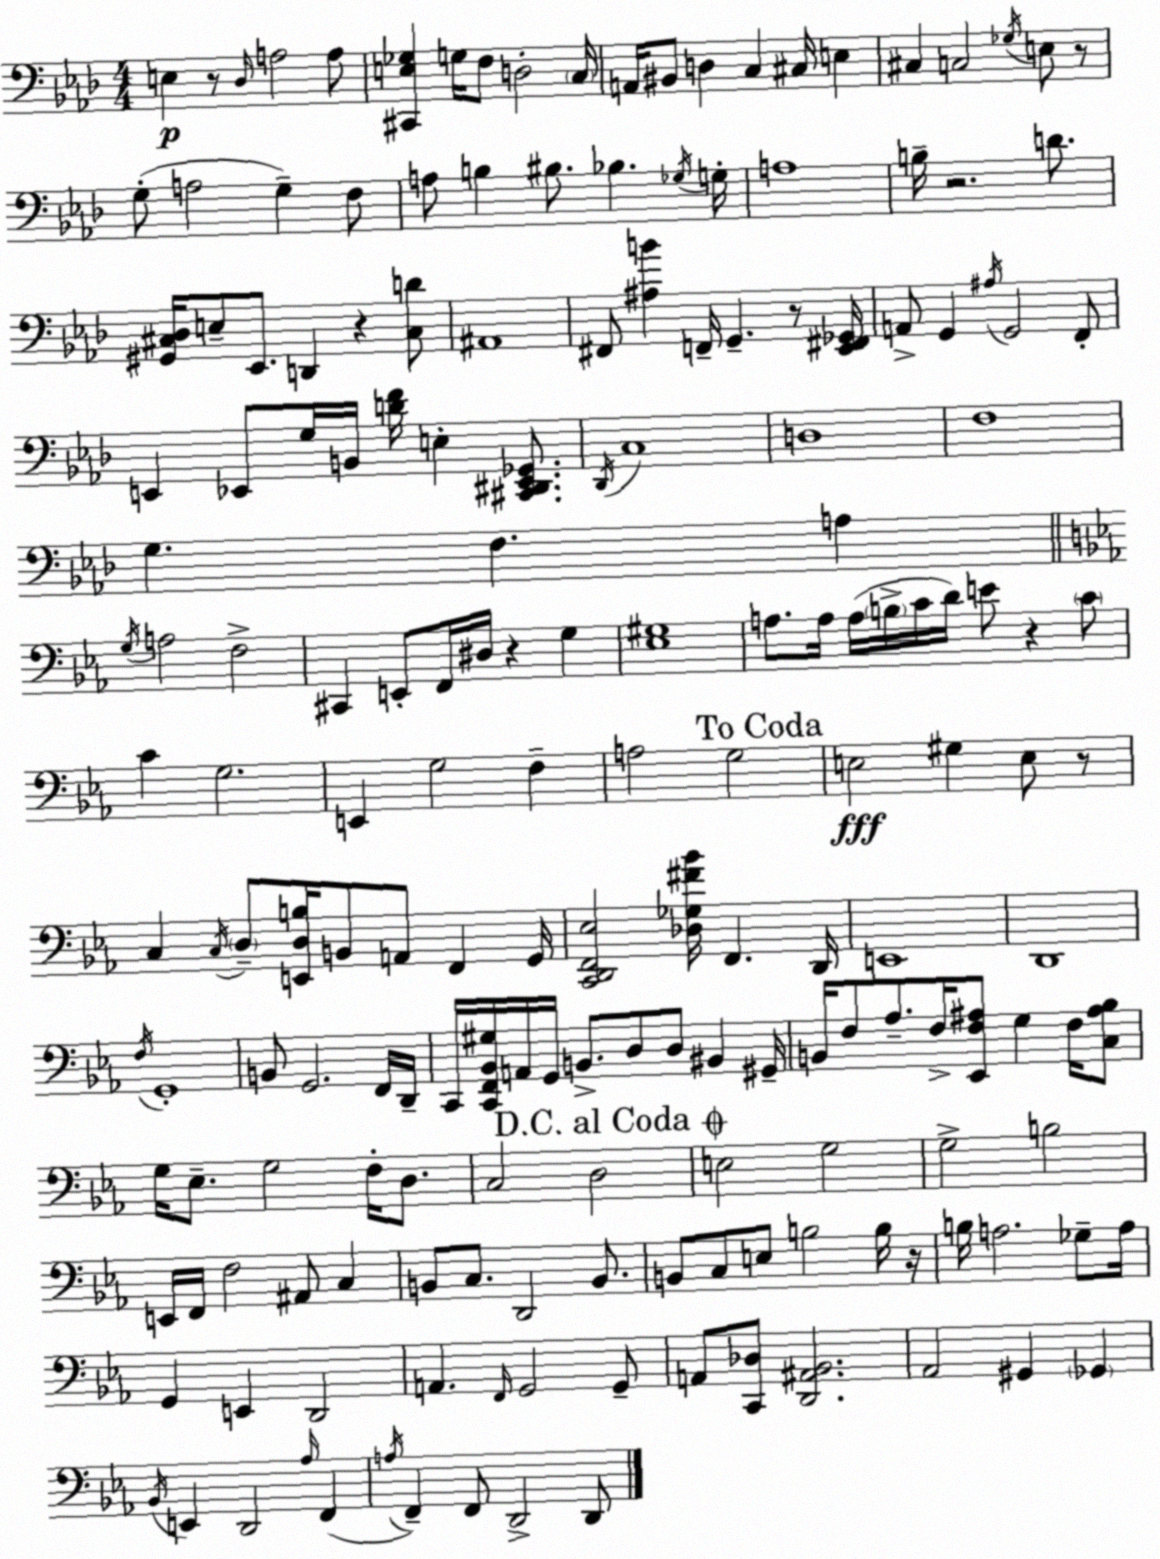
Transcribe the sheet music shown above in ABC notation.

X:1
T:
M:4/4
L:1/8
K:Ab clef=bass
!p!=E,2 z {D,/2} =A,4 =A, | [^C,,=E,_G,]2 =G,/2 F, .=D,4 =C,/2 | =A,,/2 ^B,, =D,2 C,2 ^C,/2 =E,2 | ^C,2 =C,4 {/_G,/2} =E, z |
(.G, =A,4 !tenuto!G,2) F, | =A, =B,2 ^B,3/2 _B,3 {/_G,/2} .=G,/2 | =A,8 | !tenuto!=B,/2 z6 =D3/2 |
[^G,,^C,D,]/2 !tenuto!=E, _E,,3/2 =D,,2 z2 [^C,=D] | ^A,,8 | ^F,, [^A,=B]2 !tenuto!=F,,/2 !tenuto!G,,3 z [E,,^F,,_G,,]/2 | !accent!=A,, G,,2 {/^A,/2} G,,4 .F,, |
=E,,2 _E,, G,/2 =B,,/2 [=DF]/2 .=E,2 [^C,,^D,,_E,,_G,,]3/2 | {/D,,/2} C,8 | =D,8 | F,8 |
G,3 F,3 =A,2 ||
K:Cm clef=bass
{/G,/2} =A,4 !accent!F,4 | ^C,,2 .=E,, F,,/2 ^D,/2 z2 G,2 | [E,^G,]8 | =A,3/2 =A,/2 (=A,/2 !accent!=B,/2 C/2 D/2) =E z2 C |
C2 G,6 | =E,,2 G,4 !tenuto!F,2 | =A,4 G,4 "^To Coda"| !fff!=E,4 ^G,2 =E, z |
C,2 {/C,/2} !tenuto!D, [=E,,D,=B,]/2 =B,, =A,, F,,2 G,,/2 | [C,,D,,F,,E,]4 [_D,_G,^FB]/2 =F,,3 =D,,/2 | =E,,8 | D,,8 |
{/F,/2} .G,,8 | =B,, G,,6 F,,/2 !tenuto!D,,/2 | C,,/2 [C,,F,,B,,^G,]/2 =A,,/2 =G,,/2 !accent!=B,,3/2 D, D, ^B,,2 !tenuto!^G,,/2 | =B,,/2 F, !tenuto!A,3/2 !accent!F,/2 [E,,F,^A,] G,2 F,/2 [C,^A,_B,] |
G,/2 !tenuto!E,3/2 G,4 .F,/2 D,3/2 | C,4 D,4 "^D.C. al Coda"| !coda!=E,4 G,4 | !accent!G,4 =B,4 |
=E,,/2 F,,/2 F,4 ^A,, C,2 | =B,, C,3/2 D,,4 =B,,3/2 | =B,, C, =E, =B,4 =B,/2 z/2 | =B,/2 =A,6 !tenuto!_G, =A,/2 |
G,,2 =E,,2 D,,4 | =A,,3 {F,,/2} G,,4 !tenuto!G,, | =A,, [C,,_D,] [=D,,^A,,B,,]6 | A,,4 ^G,,2 _G,,2 |
{/B,,/2} =E,,2 D,,4 {A,/2} (F,,2 | {/=A,/2} !tenuto!F,,2) F,, !accent!D,,4 D,, |]